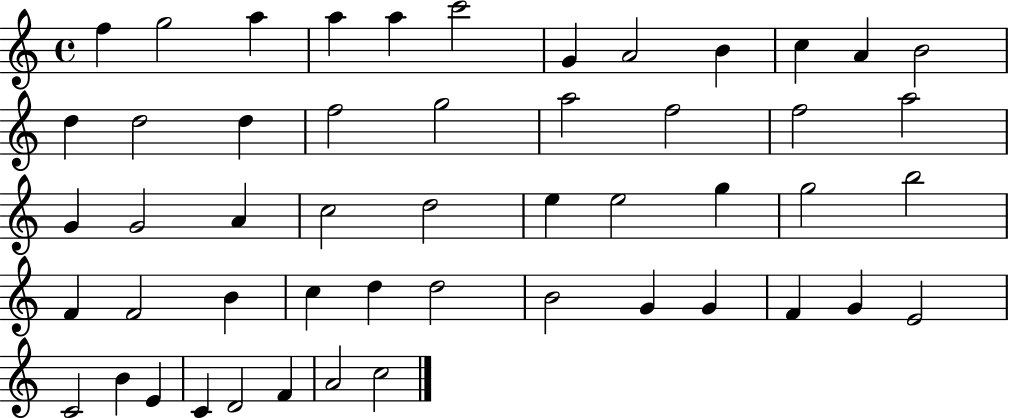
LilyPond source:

{
  \clef treble
  \time 4/4
  \defaultTimeSignature
  \key c \major
  f''4 g''2 a''4 | a''4 a''4 c'''2 | g'4 a'2 b'4 | c''4 a'4 b'2 | \break d''4 d''2 d''4 | f''2 g''2 | a''2 f''2 | f''2 a''2 | \break g'4 g'2 a'4 | c''2 d''2 | e''4 e''2 g''4 | g''2 b''2 | \break f'4 f'2 b'4 | c''4 d''4 d''2 | b'2 g'4 g'4 | f'4 g'4 e'2 | \break c'2 b'4 e'4 | c'4 d'2 f'4 | a'2 c''2 | \bar "|."
}